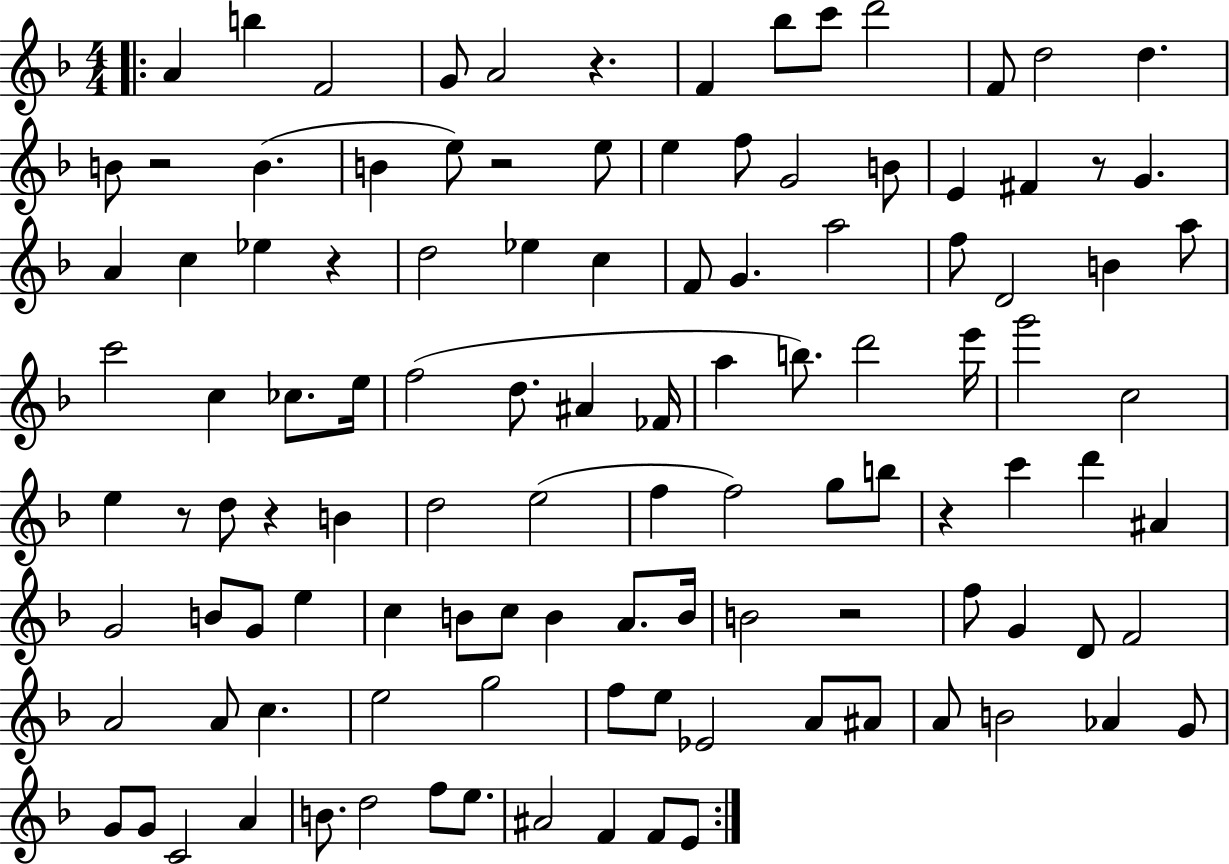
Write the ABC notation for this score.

X:1
T:
M:4/4
L:1/8
K:F
|: A2 =b2 F4 | G A4 z3 | F2 b c' d'4 | F d4 d3 |
=B z4 (=B3 | =B2 e) z4 e | e2 f G4 =B | E2 ^F2 z G3 |
A2 c2 _e2 z2 | d4 _e2 c2 | F G3 a4 | f D4 =B2 a |
c'4 c2 _c3/2 e/2 | (f4 d3/2 ^A2 _F/2 | a2 =b3/2) d'4 e'/2 | g'4 c4 |
e2 z d z2 =B2 | d4 (e4 | f2 f4) g =b | z2 c'2 d'2 ^A2 |
G4 =B G e2 | c2 =B c =B2 A3/2 =B/2 | =B4 z4 | f G2 D F4 |
A4 A c3 | e4 g4 | f e _E4 A ^A | A =B4 _A2 G |
G G C4 A2 | =B3/2 d4 f e3/2 | ^A4 F2 F E :|